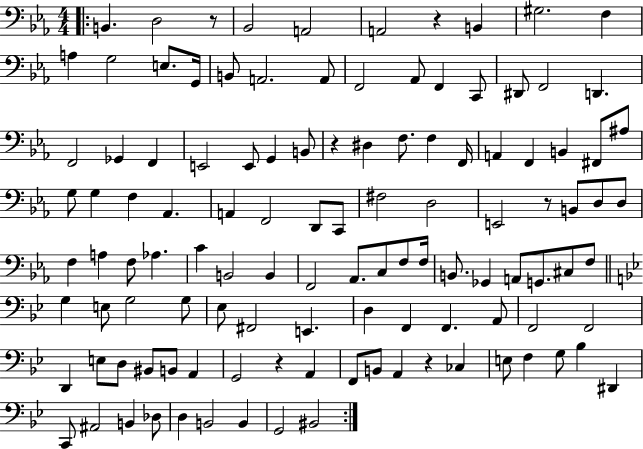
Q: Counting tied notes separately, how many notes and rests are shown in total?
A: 115